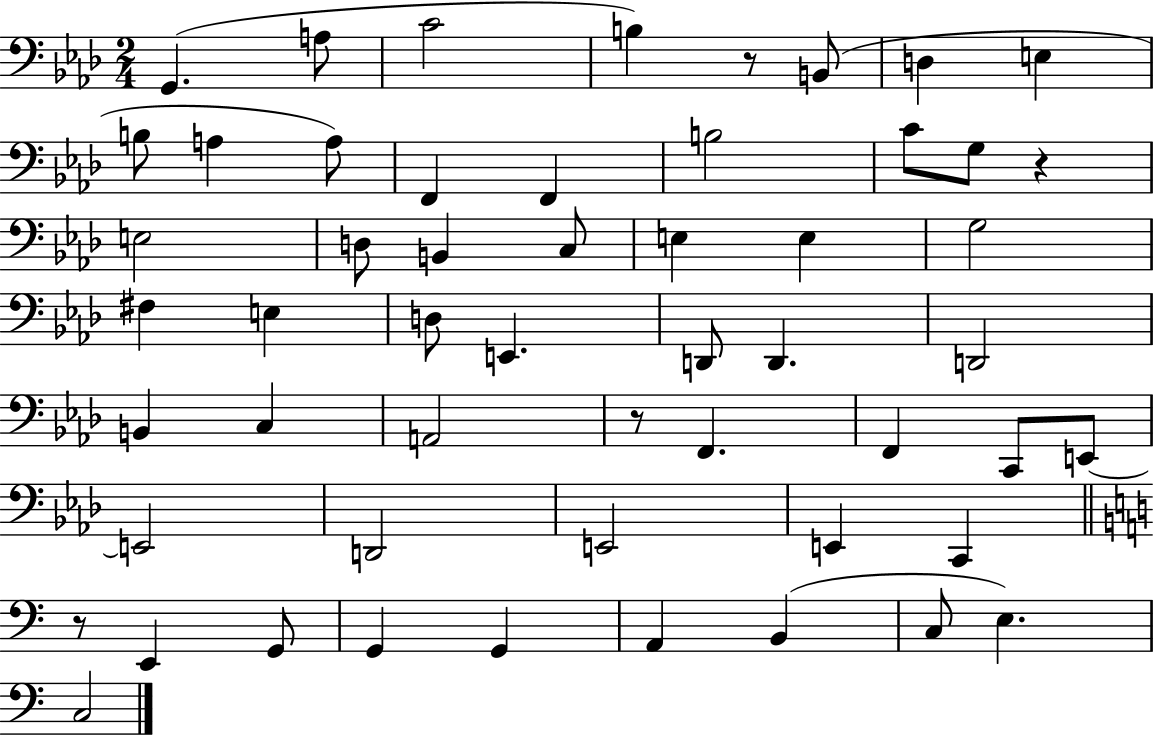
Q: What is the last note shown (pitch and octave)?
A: C3